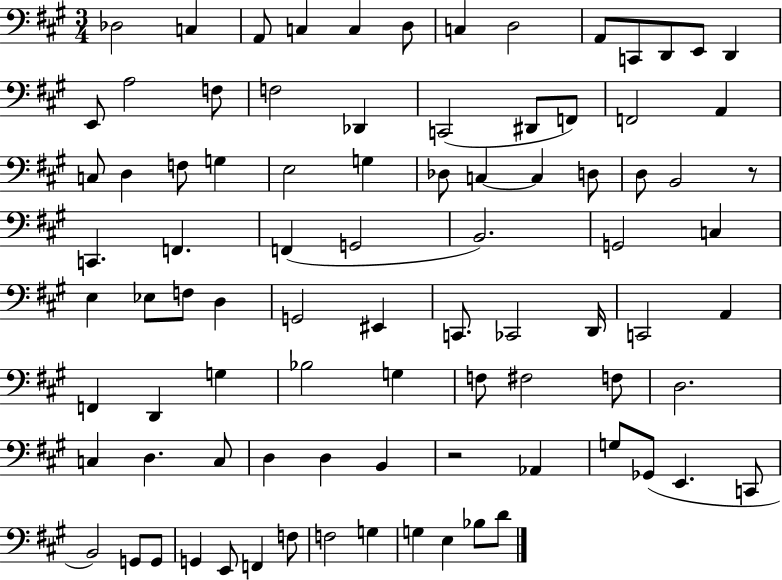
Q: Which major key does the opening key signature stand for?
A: A major